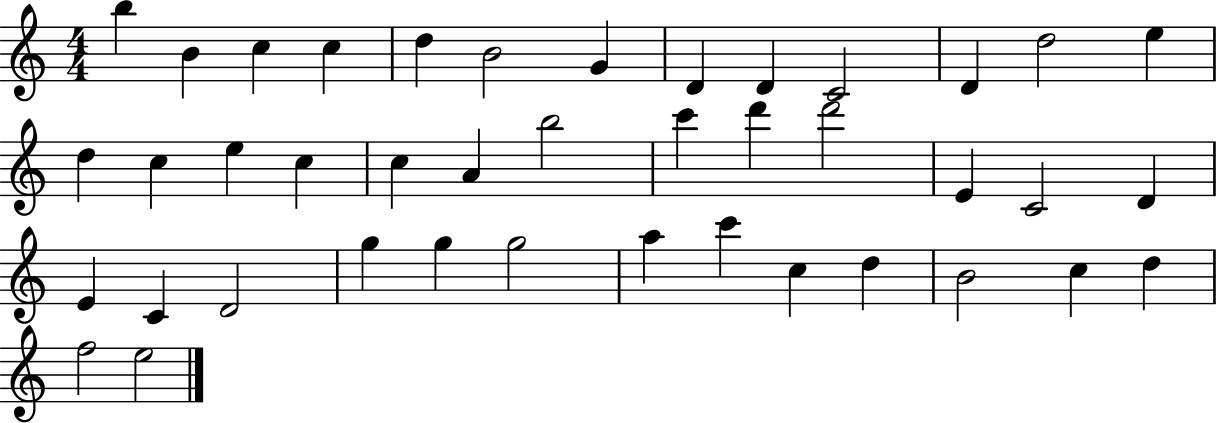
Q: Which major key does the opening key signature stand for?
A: C major